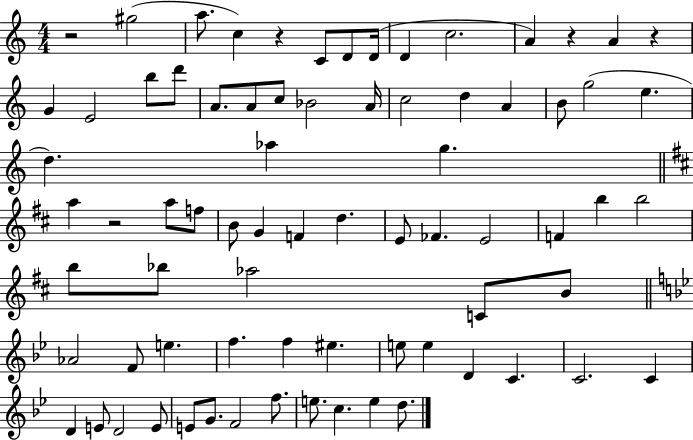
X:1
T:
M:4/4
L:1/8
K:C
z4 (^g4 | a3/2 c2) z2 C D (D/2 | D2 c6 | A2) z2 A2 z2 |
G2 E4 b d' | A3/2 A c _B4 A/2 | c4 d2 A2 | B (g4 e3 |
d3) _a2 g3 ||
K:D
a2 z4 a =f | B G2 =F2 d3 | E _F3 E4 | =F2 b2 b4 |
b _b _a4 =C =B ||
K:Bb
_A4 F =e3 | f3 f2 ^e3 | =e =e2 D2 C3 | C6 C2 |
D2 =E D4 =E | =E G3/2 F4 f3/2 | =e3/2 c3 =e2 d3/2 |]